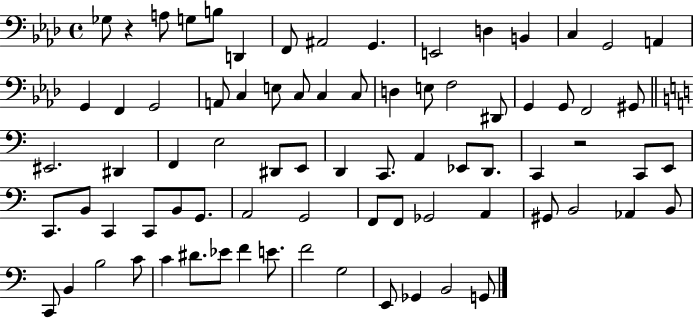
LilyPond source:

{
  \clef bass
  \time 4/4
  \defaultTimeSignature
  \key aes \major
  ges8 r4 a8 g8 b8 d,4 | f,8 ais,2 g,4. | e,2 d4 b,4 | c4 g,2 a,4 | \break g,4 f,4 g,2 | a,8 c4 e8 c8 c4 c8 | d4 e8 f2 dis,8 | g,4 g,8 f,2 gis,8 | \break \bar "||" \break \key c \major eis,2. dis,4 | f,4 e2 dis,8 e,8 | d,4 c,8. a,4 ees,8 d,8. | c,4 r2 c,8 e,8 | \break c,8. b,8 c,4 c,8 b,8 g,8. | a,2 g,2 | f,8 f,8 ges,2 a,4 | gis,8 b,2 aes,4 b,8 | \break c,8 b,4 b2 c'8 | c'4 dis'8. ees'8 f'4 e'8. | f'2 g2 | e,8 ges,4 b,2 g,8 | \break \bar "|."
}